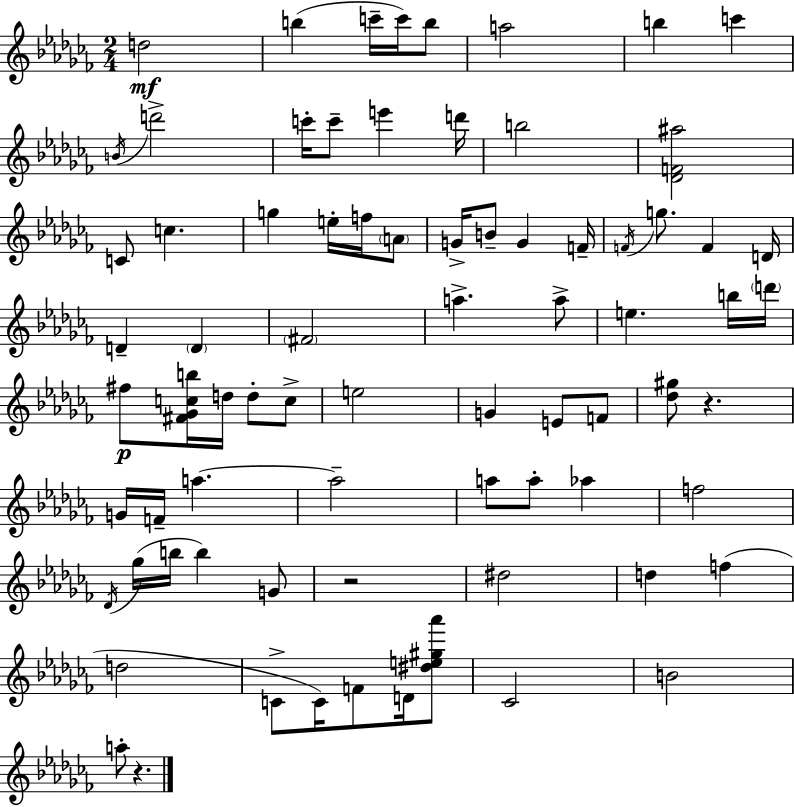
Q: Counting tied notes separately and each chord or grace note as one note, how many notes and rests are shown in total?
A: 76